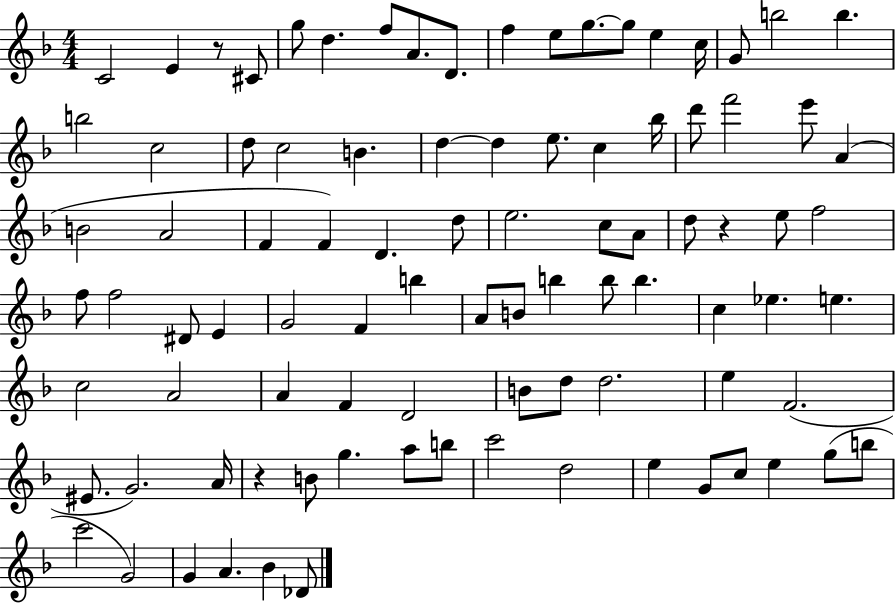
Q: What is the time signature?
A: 4/4